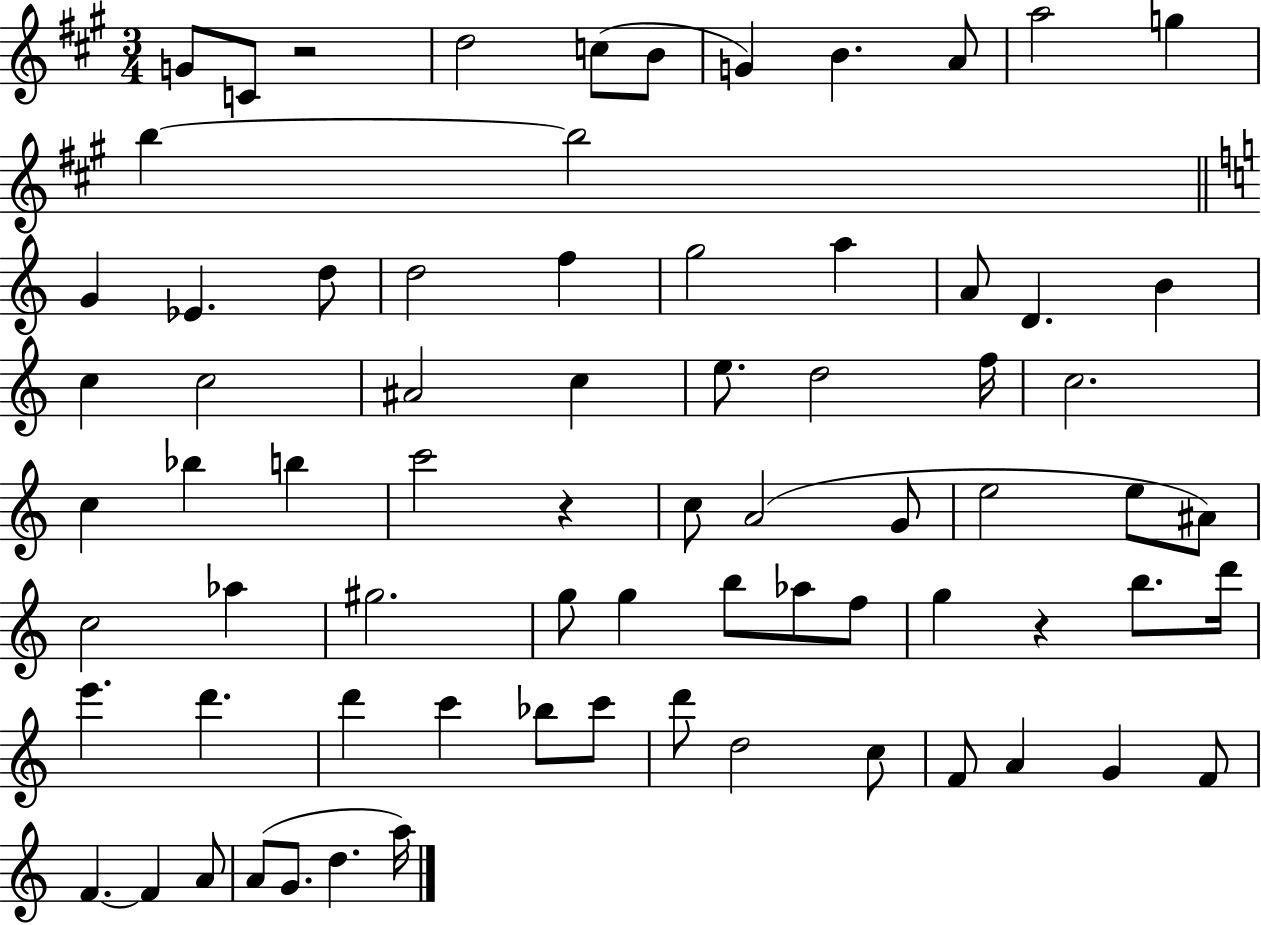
{
  \clef treble
  \numericTimeSignature
  \time 3/4
  \key a \major
  g'8 c'8 r2 | d''2 c''8( b'8 | g'4) b'4. a'8 | a''2 g''4 | \break b''4~ b''2 | \bar "||" \break \key c \major g'4 ees'4. d''8 | d''2 f''4 | g''2 a''4 | a'8 d'4. b'4 | \break c''4 c''2 | ais'2 c''4 | e''8. d''2 f''16 | c''2. | \break c''4 bes''4 b''4 | c'''2 r4 | c''8 a'2( g'8 | e''2 e''8 ais'8) | \break c''2 aes''4 | gis''2. | g''8 g''4 b''8 aes''8 f''8 | g''4 r4 b''8. d'''16 | \break e'''4. d'''4. | d'''4 c'''4 bes''8 c'''8 | d'''8 d''2 c''8 | f'8 a'4 g'4 f'8 | \break f'4.~ f'4 a'8 | a'8( g'8. d''4. a''16) | \bar "|."
}